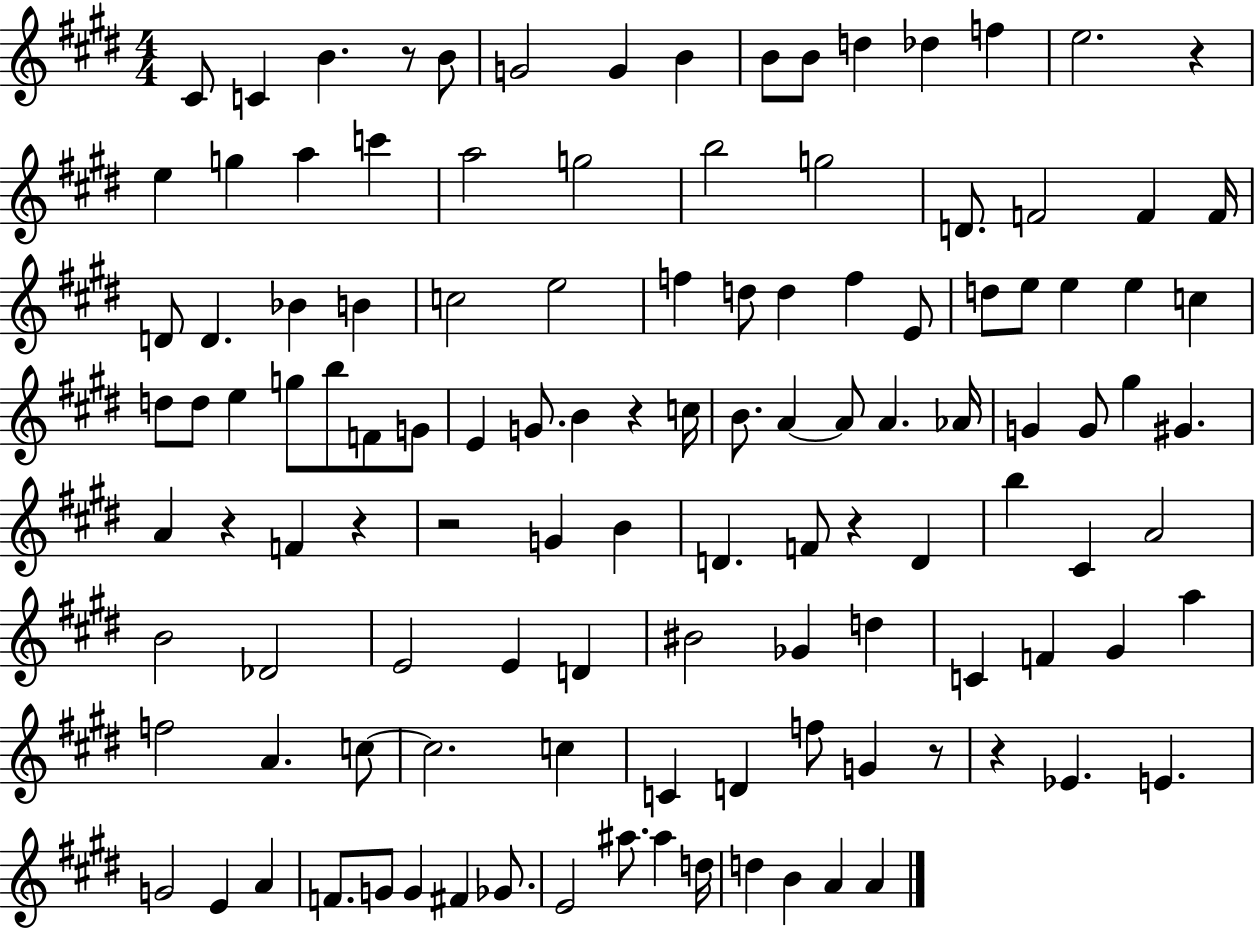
{
  \clef treble
  \numericTimeSignature
  \time 4/4
  \key e \major
  cis'8 c'4 b'4. r8 b'8 | g'2 g'4 b'4 | b'8 b'8 d''4 des''4 f''4 | e''2. r4 | \break e''4 g''4 a''4 c'''4 | a''2 g''2 | b''2 g''2 | d'8. f'2 f'4 f'16 | \break d'8 d'4. bes'4 b'4 | c''2 e''2 | f''4 d''8 d''4 f''4 e'8 | d''8 e''8 e''4 e''4 c''4 | \break d''8 d''8 e''4 g''8 b''8 f'8 g'8 | e'4 g'8. b'4 r4 c''16 | b'8. a'4~ a'8 a'4. aes'16 | g'4 g'8 gis''4 gis'4. | \break a'4 r4 f'4 r4 | r2 g'4 b'4 | d'4. f'8 r4 d'4 | b''4 cis'4 a'2 | \break b'2 des'2 | e'2 e'4 d'4 | bis'2 ges'4 d''4 | c'4 f'4 gis'4 a''4 | \break f''2 a'4. c''8~ | c''2. c''4 | c'4 d'4 f''8 g'4 r8 | r4 ees'4. e'4. | \break g'2 e'4 a'4 | f'8. g'8 g'4 fis'4 ges'8. | e'2 ais''8. ais''4 d''16 | d''4 b'4 a'4 a'4 | \break \bar "|."
}